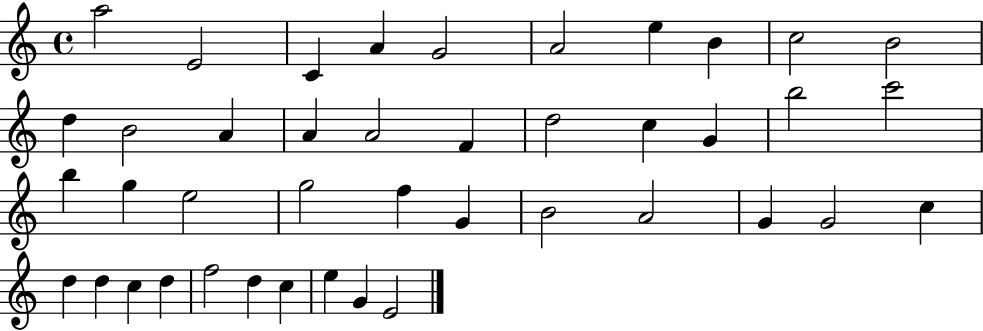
A5/h E4/h C4/q A4/q G4/h A4/h E5/q B4/q C5/h B4/h D5/q B4/h A4/q A4/q A4/h F4/q D5/h C5/q G4/q B5/h C6/h B5/q G5/q E5/h G5/h F5/q G4/q B4/h A4/h G4/q G4/h C5/q D5/q D5/q C5/q D5/q F5/h D5/q C5/q E5/q G4/q E4/h